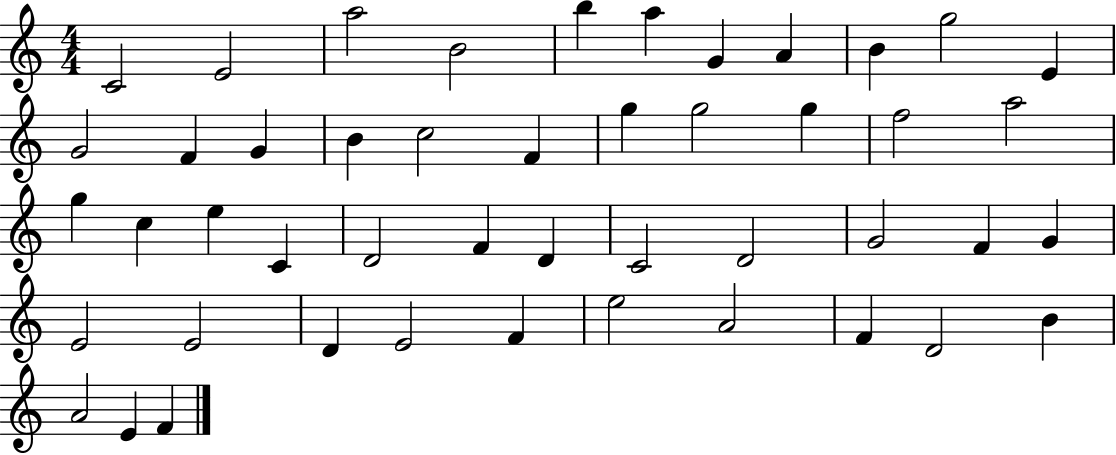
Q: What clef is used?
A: treble